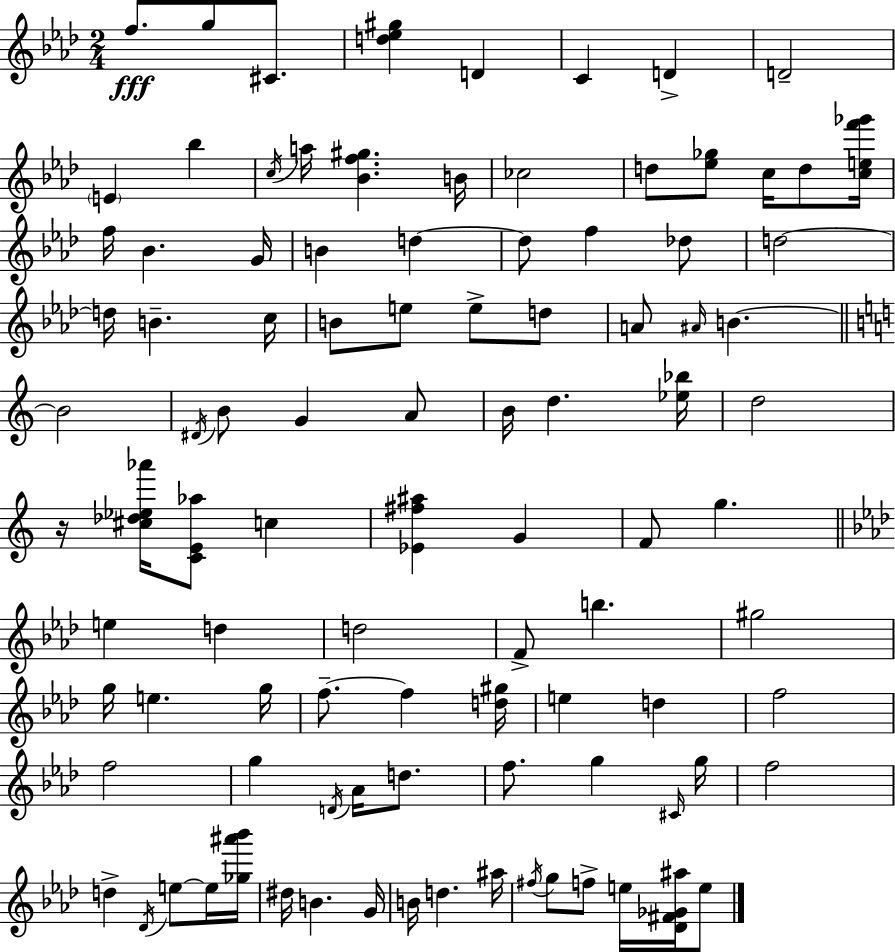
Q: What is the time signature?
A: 2/4